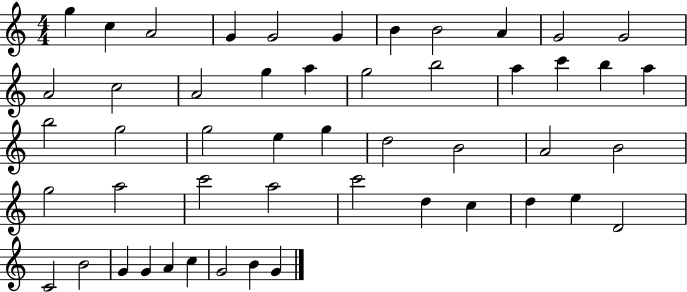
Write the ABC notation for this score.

X:1
T:
M:4/4
L:1/8
K:C
g2 c2 A4 | G2 G4 G2 | B2 B4 A2 | G4 G4 |
A4 c4 | A4 g2 a2 | g4 b4 | a2 c'2 b2 a2 |
b4 g4 | g4 e2 g2 | d4 B4 | A4 B4 |
g4 a4 | c'4 a4 | c'4 d2 c2 | d2 e2 D4 |
C4 B4 | G2 G2 A2 c2 | G4 B2 G2 |]